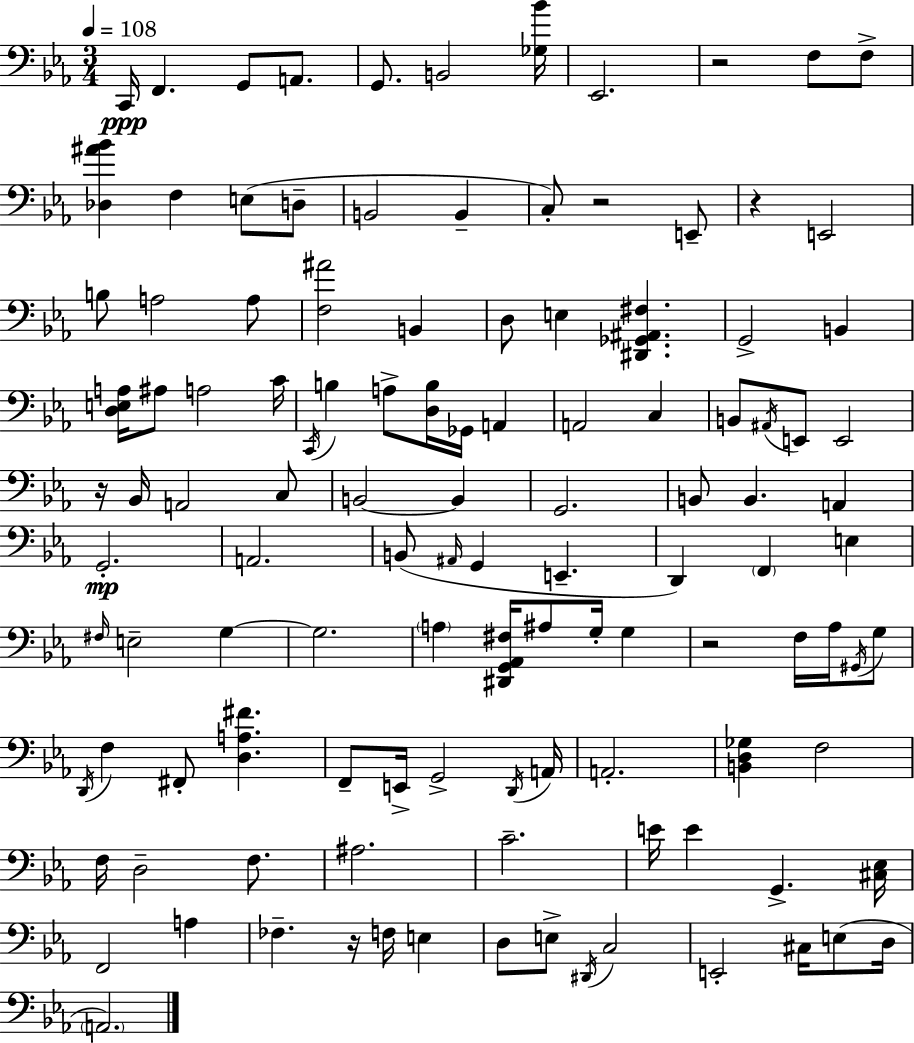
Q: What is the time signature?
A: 3/4